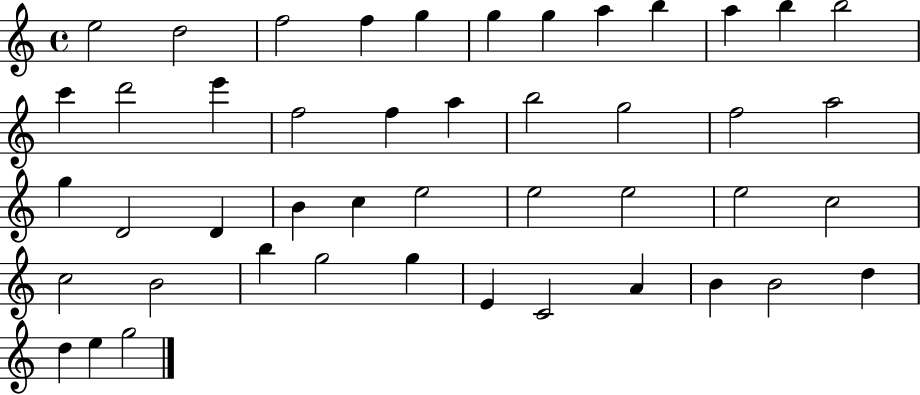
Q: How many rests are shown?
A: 0